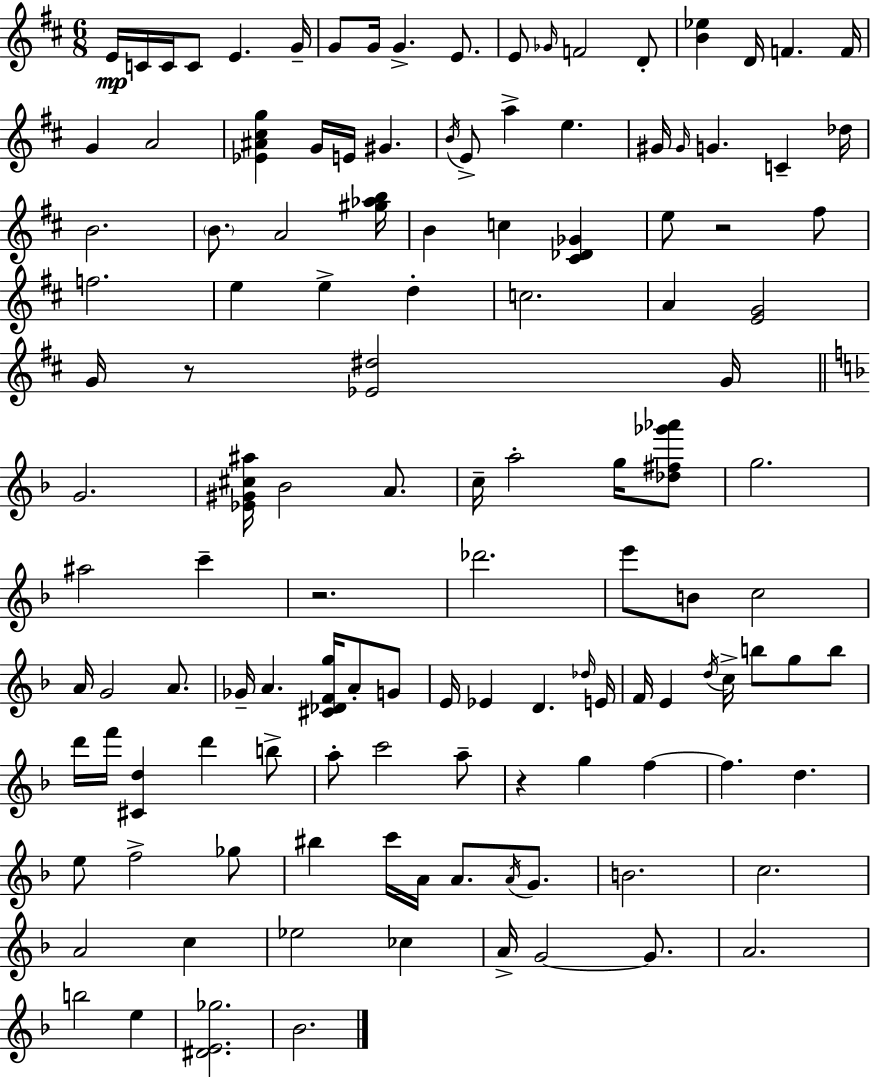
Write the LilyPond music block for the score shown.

{
  \clef treble
  \numericTimeSignature
  \time 6/8
  \key d \major
  e'16\mp c'16 c'16 c'8 e'4. g'16-- | g'8 g'16 g'4.-> e'8. | e'8 \grace { ges'16 } f'2 d'8-. | <b' ees''>4 d'16 f'4. f'16 | \break g'4 a'2 | <ees' ais' cis'' g''>4 g'16 e'16 gis'4. | \acciaccatura { b'16 } e'8-> a''4-> e''4. | gis'16 \grace { gis'16 } g'4. c'4-- des''16 | \break b'2. | \parenthesize b'8. a'2 <gis'' aes'' b''>16 | b'4 c''4 <cis' des' ges'>4 | e''8 r2 fis''8 | \break f''2. | e''4 e''4-> d''4-. | c''2. | a'4 <e' g'>2 | \break g'16 r8 <ees' dis''>2 g'16 | \bar "||" \break \key d \minor g'2. | <ees' gis' cis'' ais''>16 bes'2 a'8. | c''16-- a''2-. g''16 <des'' fis'' ges''' aes'''>8 | g''2. | \break ais''2 c'''4-- | r2. | des'''2. | e'''8 b'8 c''2 | \break a'16 g'2 a'8. | ges'16-- a'4. <cis' des' f' g''>16 a'8-. g'8 | e'16 ees'4 d'4. \grace { des''16 } e'16 | f'16 e'4 \acciaccatura { d''16 } c''16-> b''8 g''8 b''8 | \break d'''16 f'''16 <cis' d''>4 d'''4 b''8-> | a''8-. c'''2 a''8-- | r4 g''4 f''4~ | f''4. d''4. | \break e''8 f''2-> ges''8 | bis''4 c'''16 a'16 a'8. \acciaccatura { a'16 } g'8. | b'2. | c''2. | \break a'2 c''4 | ees''2 ces''4 | a'16-> g'2~ g'8. | a'2. | \break b''2 e''4 | <dis' e' ges''>2. | bes'2. | \bar "|."
}